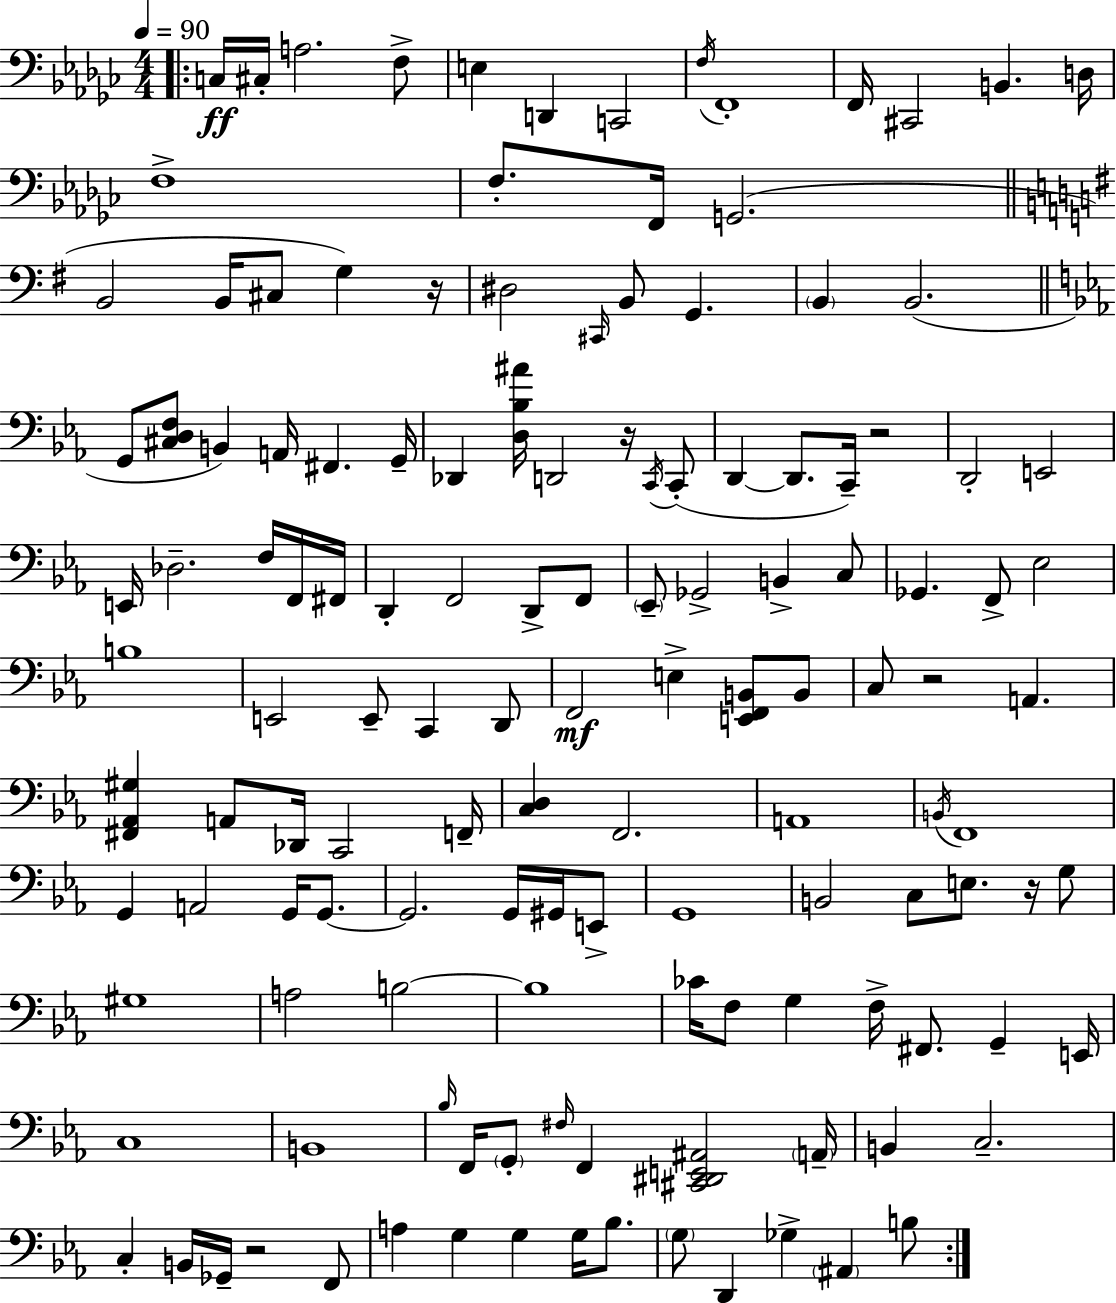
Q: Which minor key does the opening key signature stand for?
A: Eb minor